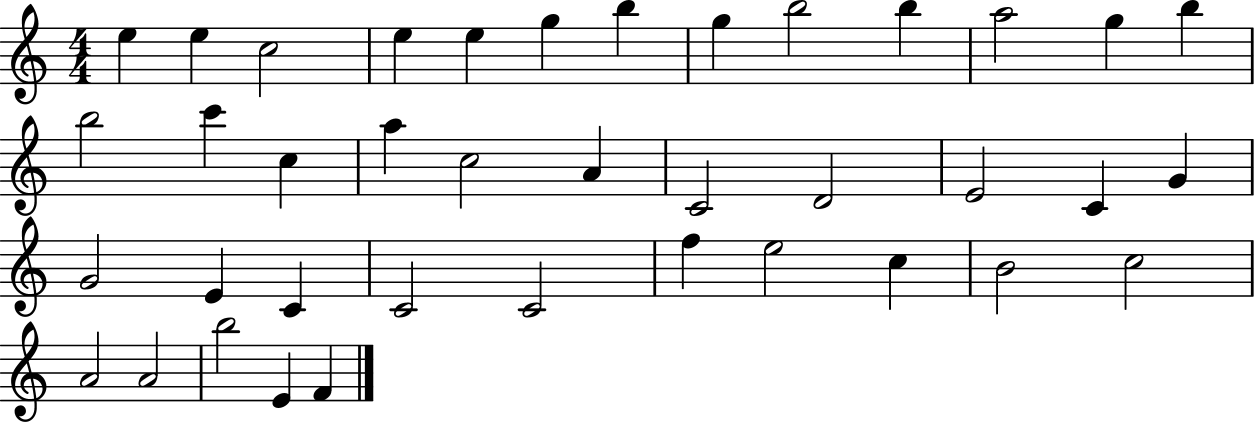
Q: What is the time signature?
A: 4/4